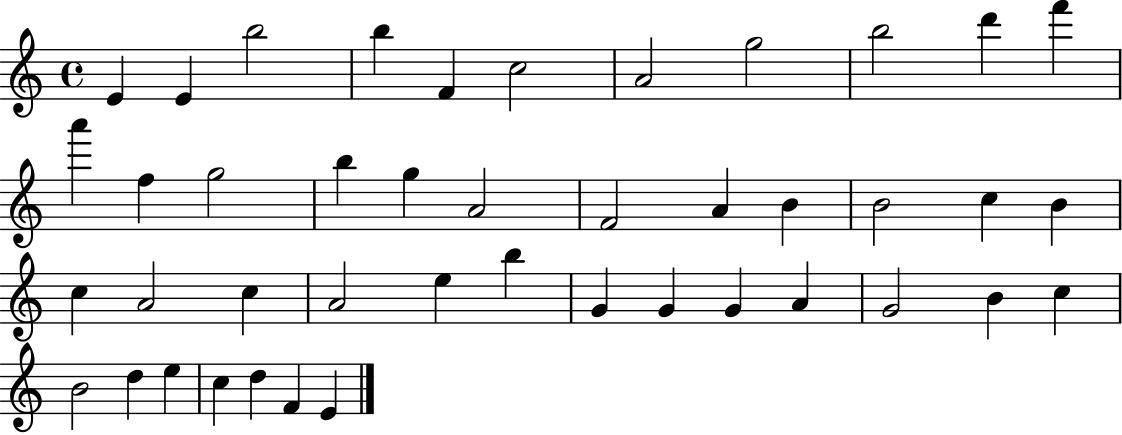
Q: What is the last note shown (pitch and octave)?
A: E4